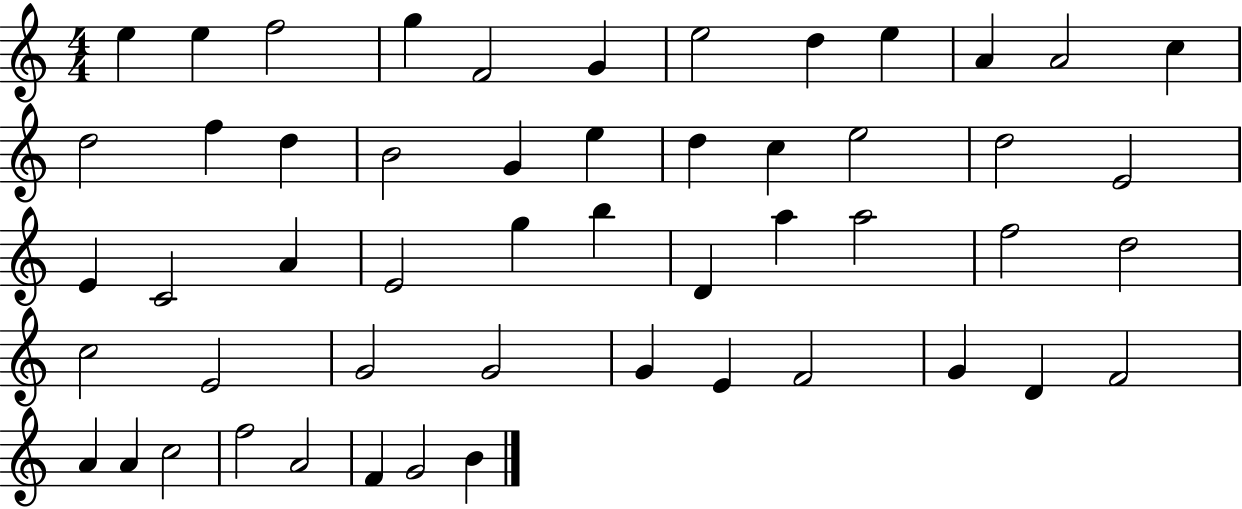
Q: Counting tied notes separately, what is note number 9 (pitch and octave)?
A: E5